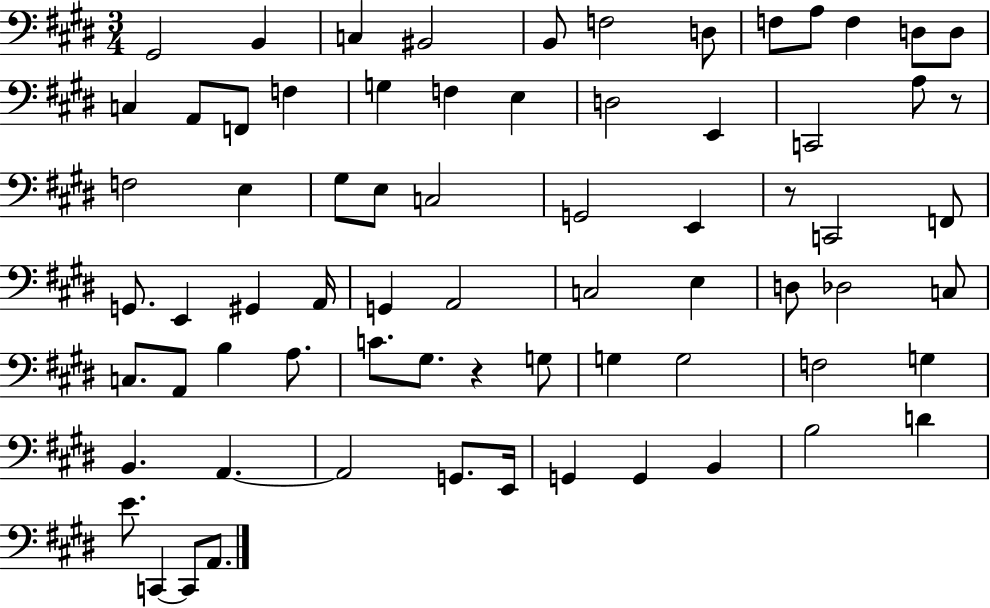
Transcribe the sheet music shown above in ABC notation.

X:1
T:
M:3/4
L:1/8
K:E clef=bass
G,,4 B,,2 | =C,2 ^B,,4 | B,, =F,4 =D, | =F, A, =F,2 =D, =D, |
=C,2 A,, =F,, =F,2 | =G,2 =F,2 E,2 | =D,4 E,,2 | =C,,4 A, z |
=F,4 E,2 | G, E, =C,4 | =G,,4 E,,2 | z =C,,4 =F,, |
=G,,3/2 E,,2 ^G,,2 A,,/2 | =G,,2 A,,4 | =C,4 E,2 | =D, _D,4 =C, |
=C,3/2 A,, B,2 A,3/2 | =C3/2 G,3/2 z2 =G, | =G,2 =G,4 | =F,4 =G,2 |
B,,3 A,,3- | A,,4 =G,,3/2 E,,/2 | =G,,2 =G,,2 B,,2 | B,4 =D2 |
E3/2 =C,,2- =C,, A,,3/2 |]